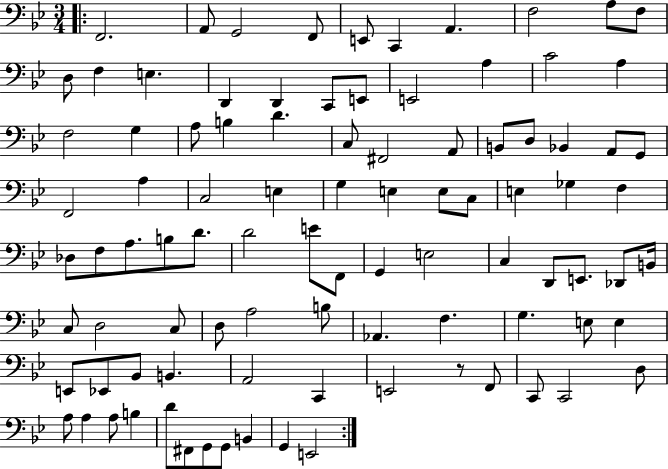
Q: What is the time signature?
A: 3/4